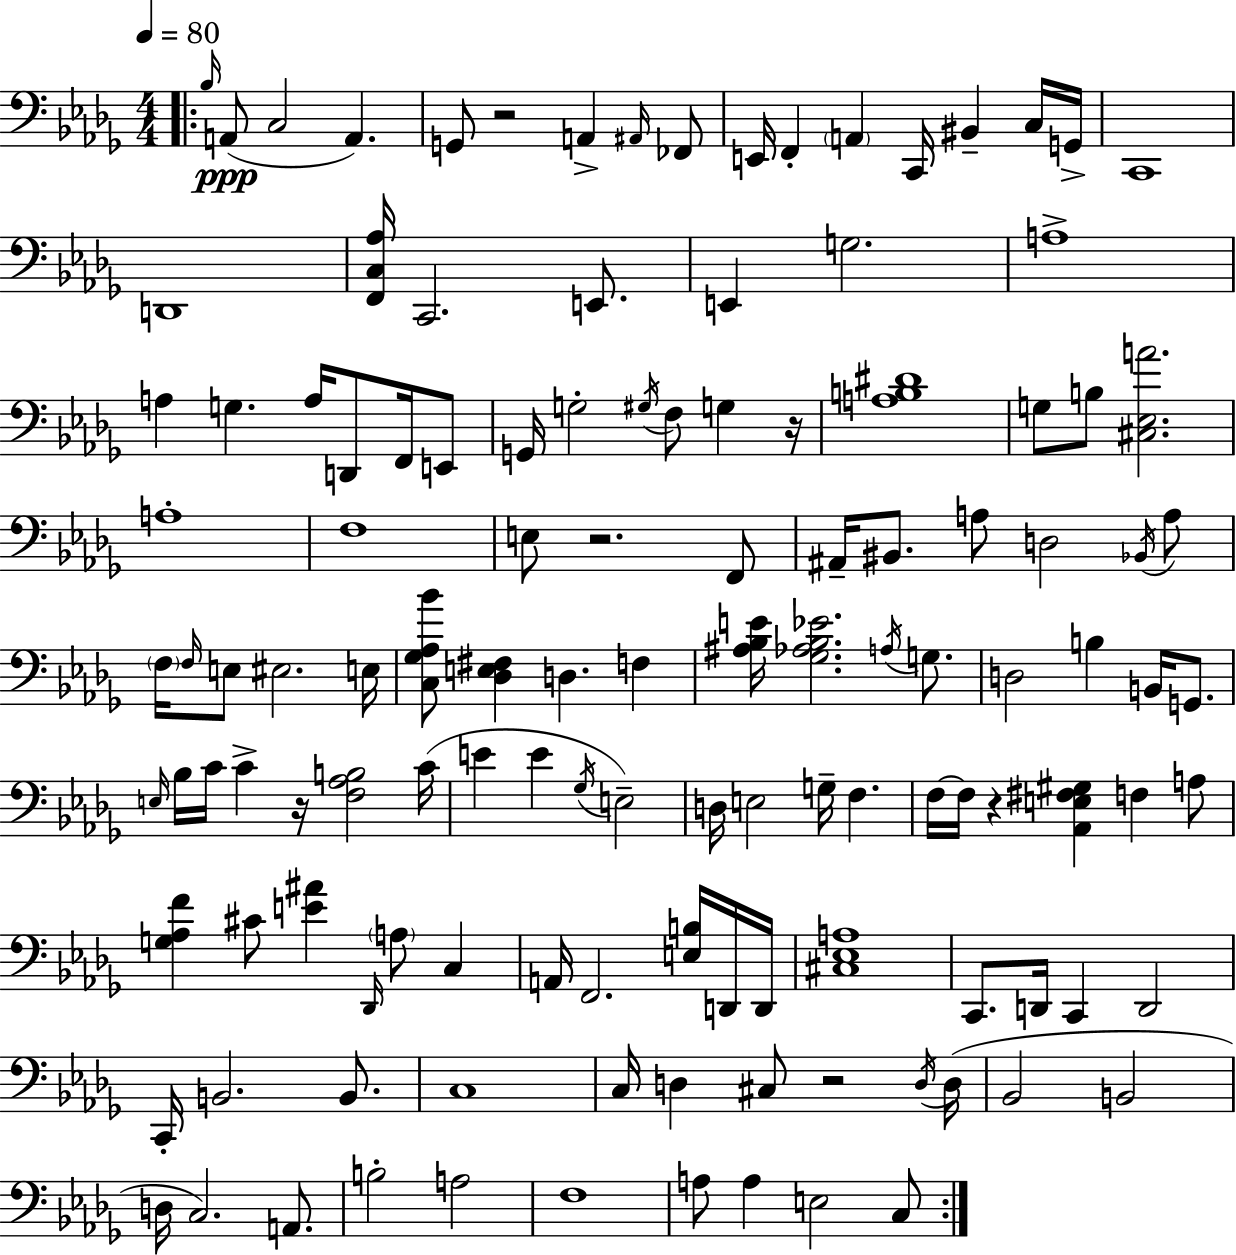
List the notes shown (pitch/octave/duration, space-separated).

{Bb3/s} A2/e C3/h A2/q. G2/e R/h A2/q {A#2/s} Fb2/e E2/s F2/q A2/q C2/s B#2/q C3/s G2/s C2/w D2/w [F2,C3,Ab3]/s C2/h. E2/e. E2/q G3/h. A3/w A3/q G3/q. A3/s D2/e F2/s E2/e G2/s G3/h {G#3/s} F3/e G3/q R/s [A3,B3,D#4]/w G3/e B3/e [C#3,Eb3,A4]/h. A3/w F3/w E3/e R/h. F2/e A#2/s B#2/e. A3/e D3/h {Bb2/s} A3/e F3/s {F3/s} E3/e E#3/h. E3/s [C3,Gb3,Ab3,Bb4]/e [Db3,E3,F#3]/q D3/q. F3/q [A#3,Bb3,E4]/s [Gb3,Ab3,Bb3,Eb4]/h. {A3/s} G3/e. D3/h B3/q B2/s G2/e. {E3/s} Bb3/s C4/s C4/q R/s [F3,Ab3,B3]/h C4/s E4/q E4/q {Gb3/s} E3/h D3/s E3/h G3/s F3/q. F3/s F3/s R/q [Ab2,E3,F#3,G#3]/q F3/q A3/e [G3,Ab3,F4]/q C#4/e [E4,A#4]/q {Db2/s} A3/e C3/q A2/s F2/h. [E3,B3]/s D2/s D2/s [C#3,Eb3,A3]/w C2/e. D2/s C2/q D2/h C2/s B2/h. B2/e. C3/w C3/s D3/q C#3/e R/h {D3/s} D3/s Bb2/h B2/h D3/s C3/h. A2/e. B3/h A3/h F3/w A3/e A3/q E3/h C3/e